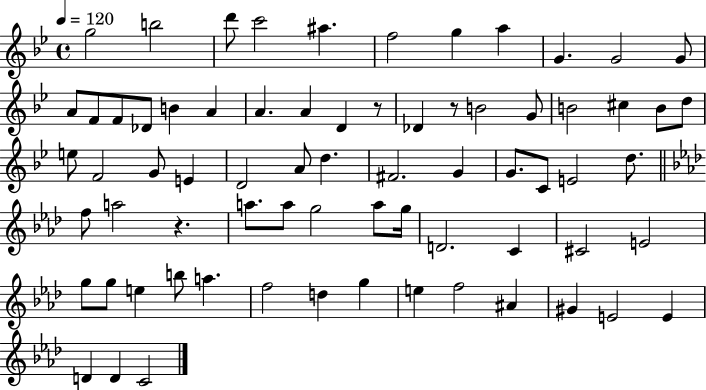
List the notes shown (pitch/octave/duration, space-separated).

G5/h B5/h D6/e C6/h A#5/q. F5/h G5/q A5/q G4/q. G4/h G4/e A4/e F4/e F4/e Db4/e B4/q A4/q A4/q. A4/q D4/q R/e Db4/q R/e B4/h G4/e B4/h C#5/q B4/e D5/e E5/e F4/h G4/e E4/q D4/h A4/e D5/q. F#4/h. G4/q G4/e. C4/e E4/h D5/e. F5/e A5/h R/q. A5/e. A5/e G5/h A5/e G5/s D4/h. C4/q C#4/h E4/h G5/e G5/e E5/q B5/e A5/q. F5/h D5/q G5/q E5/q F5/h A#4/q G#4/q E4/h E4/q D4/q D4/q C4/h